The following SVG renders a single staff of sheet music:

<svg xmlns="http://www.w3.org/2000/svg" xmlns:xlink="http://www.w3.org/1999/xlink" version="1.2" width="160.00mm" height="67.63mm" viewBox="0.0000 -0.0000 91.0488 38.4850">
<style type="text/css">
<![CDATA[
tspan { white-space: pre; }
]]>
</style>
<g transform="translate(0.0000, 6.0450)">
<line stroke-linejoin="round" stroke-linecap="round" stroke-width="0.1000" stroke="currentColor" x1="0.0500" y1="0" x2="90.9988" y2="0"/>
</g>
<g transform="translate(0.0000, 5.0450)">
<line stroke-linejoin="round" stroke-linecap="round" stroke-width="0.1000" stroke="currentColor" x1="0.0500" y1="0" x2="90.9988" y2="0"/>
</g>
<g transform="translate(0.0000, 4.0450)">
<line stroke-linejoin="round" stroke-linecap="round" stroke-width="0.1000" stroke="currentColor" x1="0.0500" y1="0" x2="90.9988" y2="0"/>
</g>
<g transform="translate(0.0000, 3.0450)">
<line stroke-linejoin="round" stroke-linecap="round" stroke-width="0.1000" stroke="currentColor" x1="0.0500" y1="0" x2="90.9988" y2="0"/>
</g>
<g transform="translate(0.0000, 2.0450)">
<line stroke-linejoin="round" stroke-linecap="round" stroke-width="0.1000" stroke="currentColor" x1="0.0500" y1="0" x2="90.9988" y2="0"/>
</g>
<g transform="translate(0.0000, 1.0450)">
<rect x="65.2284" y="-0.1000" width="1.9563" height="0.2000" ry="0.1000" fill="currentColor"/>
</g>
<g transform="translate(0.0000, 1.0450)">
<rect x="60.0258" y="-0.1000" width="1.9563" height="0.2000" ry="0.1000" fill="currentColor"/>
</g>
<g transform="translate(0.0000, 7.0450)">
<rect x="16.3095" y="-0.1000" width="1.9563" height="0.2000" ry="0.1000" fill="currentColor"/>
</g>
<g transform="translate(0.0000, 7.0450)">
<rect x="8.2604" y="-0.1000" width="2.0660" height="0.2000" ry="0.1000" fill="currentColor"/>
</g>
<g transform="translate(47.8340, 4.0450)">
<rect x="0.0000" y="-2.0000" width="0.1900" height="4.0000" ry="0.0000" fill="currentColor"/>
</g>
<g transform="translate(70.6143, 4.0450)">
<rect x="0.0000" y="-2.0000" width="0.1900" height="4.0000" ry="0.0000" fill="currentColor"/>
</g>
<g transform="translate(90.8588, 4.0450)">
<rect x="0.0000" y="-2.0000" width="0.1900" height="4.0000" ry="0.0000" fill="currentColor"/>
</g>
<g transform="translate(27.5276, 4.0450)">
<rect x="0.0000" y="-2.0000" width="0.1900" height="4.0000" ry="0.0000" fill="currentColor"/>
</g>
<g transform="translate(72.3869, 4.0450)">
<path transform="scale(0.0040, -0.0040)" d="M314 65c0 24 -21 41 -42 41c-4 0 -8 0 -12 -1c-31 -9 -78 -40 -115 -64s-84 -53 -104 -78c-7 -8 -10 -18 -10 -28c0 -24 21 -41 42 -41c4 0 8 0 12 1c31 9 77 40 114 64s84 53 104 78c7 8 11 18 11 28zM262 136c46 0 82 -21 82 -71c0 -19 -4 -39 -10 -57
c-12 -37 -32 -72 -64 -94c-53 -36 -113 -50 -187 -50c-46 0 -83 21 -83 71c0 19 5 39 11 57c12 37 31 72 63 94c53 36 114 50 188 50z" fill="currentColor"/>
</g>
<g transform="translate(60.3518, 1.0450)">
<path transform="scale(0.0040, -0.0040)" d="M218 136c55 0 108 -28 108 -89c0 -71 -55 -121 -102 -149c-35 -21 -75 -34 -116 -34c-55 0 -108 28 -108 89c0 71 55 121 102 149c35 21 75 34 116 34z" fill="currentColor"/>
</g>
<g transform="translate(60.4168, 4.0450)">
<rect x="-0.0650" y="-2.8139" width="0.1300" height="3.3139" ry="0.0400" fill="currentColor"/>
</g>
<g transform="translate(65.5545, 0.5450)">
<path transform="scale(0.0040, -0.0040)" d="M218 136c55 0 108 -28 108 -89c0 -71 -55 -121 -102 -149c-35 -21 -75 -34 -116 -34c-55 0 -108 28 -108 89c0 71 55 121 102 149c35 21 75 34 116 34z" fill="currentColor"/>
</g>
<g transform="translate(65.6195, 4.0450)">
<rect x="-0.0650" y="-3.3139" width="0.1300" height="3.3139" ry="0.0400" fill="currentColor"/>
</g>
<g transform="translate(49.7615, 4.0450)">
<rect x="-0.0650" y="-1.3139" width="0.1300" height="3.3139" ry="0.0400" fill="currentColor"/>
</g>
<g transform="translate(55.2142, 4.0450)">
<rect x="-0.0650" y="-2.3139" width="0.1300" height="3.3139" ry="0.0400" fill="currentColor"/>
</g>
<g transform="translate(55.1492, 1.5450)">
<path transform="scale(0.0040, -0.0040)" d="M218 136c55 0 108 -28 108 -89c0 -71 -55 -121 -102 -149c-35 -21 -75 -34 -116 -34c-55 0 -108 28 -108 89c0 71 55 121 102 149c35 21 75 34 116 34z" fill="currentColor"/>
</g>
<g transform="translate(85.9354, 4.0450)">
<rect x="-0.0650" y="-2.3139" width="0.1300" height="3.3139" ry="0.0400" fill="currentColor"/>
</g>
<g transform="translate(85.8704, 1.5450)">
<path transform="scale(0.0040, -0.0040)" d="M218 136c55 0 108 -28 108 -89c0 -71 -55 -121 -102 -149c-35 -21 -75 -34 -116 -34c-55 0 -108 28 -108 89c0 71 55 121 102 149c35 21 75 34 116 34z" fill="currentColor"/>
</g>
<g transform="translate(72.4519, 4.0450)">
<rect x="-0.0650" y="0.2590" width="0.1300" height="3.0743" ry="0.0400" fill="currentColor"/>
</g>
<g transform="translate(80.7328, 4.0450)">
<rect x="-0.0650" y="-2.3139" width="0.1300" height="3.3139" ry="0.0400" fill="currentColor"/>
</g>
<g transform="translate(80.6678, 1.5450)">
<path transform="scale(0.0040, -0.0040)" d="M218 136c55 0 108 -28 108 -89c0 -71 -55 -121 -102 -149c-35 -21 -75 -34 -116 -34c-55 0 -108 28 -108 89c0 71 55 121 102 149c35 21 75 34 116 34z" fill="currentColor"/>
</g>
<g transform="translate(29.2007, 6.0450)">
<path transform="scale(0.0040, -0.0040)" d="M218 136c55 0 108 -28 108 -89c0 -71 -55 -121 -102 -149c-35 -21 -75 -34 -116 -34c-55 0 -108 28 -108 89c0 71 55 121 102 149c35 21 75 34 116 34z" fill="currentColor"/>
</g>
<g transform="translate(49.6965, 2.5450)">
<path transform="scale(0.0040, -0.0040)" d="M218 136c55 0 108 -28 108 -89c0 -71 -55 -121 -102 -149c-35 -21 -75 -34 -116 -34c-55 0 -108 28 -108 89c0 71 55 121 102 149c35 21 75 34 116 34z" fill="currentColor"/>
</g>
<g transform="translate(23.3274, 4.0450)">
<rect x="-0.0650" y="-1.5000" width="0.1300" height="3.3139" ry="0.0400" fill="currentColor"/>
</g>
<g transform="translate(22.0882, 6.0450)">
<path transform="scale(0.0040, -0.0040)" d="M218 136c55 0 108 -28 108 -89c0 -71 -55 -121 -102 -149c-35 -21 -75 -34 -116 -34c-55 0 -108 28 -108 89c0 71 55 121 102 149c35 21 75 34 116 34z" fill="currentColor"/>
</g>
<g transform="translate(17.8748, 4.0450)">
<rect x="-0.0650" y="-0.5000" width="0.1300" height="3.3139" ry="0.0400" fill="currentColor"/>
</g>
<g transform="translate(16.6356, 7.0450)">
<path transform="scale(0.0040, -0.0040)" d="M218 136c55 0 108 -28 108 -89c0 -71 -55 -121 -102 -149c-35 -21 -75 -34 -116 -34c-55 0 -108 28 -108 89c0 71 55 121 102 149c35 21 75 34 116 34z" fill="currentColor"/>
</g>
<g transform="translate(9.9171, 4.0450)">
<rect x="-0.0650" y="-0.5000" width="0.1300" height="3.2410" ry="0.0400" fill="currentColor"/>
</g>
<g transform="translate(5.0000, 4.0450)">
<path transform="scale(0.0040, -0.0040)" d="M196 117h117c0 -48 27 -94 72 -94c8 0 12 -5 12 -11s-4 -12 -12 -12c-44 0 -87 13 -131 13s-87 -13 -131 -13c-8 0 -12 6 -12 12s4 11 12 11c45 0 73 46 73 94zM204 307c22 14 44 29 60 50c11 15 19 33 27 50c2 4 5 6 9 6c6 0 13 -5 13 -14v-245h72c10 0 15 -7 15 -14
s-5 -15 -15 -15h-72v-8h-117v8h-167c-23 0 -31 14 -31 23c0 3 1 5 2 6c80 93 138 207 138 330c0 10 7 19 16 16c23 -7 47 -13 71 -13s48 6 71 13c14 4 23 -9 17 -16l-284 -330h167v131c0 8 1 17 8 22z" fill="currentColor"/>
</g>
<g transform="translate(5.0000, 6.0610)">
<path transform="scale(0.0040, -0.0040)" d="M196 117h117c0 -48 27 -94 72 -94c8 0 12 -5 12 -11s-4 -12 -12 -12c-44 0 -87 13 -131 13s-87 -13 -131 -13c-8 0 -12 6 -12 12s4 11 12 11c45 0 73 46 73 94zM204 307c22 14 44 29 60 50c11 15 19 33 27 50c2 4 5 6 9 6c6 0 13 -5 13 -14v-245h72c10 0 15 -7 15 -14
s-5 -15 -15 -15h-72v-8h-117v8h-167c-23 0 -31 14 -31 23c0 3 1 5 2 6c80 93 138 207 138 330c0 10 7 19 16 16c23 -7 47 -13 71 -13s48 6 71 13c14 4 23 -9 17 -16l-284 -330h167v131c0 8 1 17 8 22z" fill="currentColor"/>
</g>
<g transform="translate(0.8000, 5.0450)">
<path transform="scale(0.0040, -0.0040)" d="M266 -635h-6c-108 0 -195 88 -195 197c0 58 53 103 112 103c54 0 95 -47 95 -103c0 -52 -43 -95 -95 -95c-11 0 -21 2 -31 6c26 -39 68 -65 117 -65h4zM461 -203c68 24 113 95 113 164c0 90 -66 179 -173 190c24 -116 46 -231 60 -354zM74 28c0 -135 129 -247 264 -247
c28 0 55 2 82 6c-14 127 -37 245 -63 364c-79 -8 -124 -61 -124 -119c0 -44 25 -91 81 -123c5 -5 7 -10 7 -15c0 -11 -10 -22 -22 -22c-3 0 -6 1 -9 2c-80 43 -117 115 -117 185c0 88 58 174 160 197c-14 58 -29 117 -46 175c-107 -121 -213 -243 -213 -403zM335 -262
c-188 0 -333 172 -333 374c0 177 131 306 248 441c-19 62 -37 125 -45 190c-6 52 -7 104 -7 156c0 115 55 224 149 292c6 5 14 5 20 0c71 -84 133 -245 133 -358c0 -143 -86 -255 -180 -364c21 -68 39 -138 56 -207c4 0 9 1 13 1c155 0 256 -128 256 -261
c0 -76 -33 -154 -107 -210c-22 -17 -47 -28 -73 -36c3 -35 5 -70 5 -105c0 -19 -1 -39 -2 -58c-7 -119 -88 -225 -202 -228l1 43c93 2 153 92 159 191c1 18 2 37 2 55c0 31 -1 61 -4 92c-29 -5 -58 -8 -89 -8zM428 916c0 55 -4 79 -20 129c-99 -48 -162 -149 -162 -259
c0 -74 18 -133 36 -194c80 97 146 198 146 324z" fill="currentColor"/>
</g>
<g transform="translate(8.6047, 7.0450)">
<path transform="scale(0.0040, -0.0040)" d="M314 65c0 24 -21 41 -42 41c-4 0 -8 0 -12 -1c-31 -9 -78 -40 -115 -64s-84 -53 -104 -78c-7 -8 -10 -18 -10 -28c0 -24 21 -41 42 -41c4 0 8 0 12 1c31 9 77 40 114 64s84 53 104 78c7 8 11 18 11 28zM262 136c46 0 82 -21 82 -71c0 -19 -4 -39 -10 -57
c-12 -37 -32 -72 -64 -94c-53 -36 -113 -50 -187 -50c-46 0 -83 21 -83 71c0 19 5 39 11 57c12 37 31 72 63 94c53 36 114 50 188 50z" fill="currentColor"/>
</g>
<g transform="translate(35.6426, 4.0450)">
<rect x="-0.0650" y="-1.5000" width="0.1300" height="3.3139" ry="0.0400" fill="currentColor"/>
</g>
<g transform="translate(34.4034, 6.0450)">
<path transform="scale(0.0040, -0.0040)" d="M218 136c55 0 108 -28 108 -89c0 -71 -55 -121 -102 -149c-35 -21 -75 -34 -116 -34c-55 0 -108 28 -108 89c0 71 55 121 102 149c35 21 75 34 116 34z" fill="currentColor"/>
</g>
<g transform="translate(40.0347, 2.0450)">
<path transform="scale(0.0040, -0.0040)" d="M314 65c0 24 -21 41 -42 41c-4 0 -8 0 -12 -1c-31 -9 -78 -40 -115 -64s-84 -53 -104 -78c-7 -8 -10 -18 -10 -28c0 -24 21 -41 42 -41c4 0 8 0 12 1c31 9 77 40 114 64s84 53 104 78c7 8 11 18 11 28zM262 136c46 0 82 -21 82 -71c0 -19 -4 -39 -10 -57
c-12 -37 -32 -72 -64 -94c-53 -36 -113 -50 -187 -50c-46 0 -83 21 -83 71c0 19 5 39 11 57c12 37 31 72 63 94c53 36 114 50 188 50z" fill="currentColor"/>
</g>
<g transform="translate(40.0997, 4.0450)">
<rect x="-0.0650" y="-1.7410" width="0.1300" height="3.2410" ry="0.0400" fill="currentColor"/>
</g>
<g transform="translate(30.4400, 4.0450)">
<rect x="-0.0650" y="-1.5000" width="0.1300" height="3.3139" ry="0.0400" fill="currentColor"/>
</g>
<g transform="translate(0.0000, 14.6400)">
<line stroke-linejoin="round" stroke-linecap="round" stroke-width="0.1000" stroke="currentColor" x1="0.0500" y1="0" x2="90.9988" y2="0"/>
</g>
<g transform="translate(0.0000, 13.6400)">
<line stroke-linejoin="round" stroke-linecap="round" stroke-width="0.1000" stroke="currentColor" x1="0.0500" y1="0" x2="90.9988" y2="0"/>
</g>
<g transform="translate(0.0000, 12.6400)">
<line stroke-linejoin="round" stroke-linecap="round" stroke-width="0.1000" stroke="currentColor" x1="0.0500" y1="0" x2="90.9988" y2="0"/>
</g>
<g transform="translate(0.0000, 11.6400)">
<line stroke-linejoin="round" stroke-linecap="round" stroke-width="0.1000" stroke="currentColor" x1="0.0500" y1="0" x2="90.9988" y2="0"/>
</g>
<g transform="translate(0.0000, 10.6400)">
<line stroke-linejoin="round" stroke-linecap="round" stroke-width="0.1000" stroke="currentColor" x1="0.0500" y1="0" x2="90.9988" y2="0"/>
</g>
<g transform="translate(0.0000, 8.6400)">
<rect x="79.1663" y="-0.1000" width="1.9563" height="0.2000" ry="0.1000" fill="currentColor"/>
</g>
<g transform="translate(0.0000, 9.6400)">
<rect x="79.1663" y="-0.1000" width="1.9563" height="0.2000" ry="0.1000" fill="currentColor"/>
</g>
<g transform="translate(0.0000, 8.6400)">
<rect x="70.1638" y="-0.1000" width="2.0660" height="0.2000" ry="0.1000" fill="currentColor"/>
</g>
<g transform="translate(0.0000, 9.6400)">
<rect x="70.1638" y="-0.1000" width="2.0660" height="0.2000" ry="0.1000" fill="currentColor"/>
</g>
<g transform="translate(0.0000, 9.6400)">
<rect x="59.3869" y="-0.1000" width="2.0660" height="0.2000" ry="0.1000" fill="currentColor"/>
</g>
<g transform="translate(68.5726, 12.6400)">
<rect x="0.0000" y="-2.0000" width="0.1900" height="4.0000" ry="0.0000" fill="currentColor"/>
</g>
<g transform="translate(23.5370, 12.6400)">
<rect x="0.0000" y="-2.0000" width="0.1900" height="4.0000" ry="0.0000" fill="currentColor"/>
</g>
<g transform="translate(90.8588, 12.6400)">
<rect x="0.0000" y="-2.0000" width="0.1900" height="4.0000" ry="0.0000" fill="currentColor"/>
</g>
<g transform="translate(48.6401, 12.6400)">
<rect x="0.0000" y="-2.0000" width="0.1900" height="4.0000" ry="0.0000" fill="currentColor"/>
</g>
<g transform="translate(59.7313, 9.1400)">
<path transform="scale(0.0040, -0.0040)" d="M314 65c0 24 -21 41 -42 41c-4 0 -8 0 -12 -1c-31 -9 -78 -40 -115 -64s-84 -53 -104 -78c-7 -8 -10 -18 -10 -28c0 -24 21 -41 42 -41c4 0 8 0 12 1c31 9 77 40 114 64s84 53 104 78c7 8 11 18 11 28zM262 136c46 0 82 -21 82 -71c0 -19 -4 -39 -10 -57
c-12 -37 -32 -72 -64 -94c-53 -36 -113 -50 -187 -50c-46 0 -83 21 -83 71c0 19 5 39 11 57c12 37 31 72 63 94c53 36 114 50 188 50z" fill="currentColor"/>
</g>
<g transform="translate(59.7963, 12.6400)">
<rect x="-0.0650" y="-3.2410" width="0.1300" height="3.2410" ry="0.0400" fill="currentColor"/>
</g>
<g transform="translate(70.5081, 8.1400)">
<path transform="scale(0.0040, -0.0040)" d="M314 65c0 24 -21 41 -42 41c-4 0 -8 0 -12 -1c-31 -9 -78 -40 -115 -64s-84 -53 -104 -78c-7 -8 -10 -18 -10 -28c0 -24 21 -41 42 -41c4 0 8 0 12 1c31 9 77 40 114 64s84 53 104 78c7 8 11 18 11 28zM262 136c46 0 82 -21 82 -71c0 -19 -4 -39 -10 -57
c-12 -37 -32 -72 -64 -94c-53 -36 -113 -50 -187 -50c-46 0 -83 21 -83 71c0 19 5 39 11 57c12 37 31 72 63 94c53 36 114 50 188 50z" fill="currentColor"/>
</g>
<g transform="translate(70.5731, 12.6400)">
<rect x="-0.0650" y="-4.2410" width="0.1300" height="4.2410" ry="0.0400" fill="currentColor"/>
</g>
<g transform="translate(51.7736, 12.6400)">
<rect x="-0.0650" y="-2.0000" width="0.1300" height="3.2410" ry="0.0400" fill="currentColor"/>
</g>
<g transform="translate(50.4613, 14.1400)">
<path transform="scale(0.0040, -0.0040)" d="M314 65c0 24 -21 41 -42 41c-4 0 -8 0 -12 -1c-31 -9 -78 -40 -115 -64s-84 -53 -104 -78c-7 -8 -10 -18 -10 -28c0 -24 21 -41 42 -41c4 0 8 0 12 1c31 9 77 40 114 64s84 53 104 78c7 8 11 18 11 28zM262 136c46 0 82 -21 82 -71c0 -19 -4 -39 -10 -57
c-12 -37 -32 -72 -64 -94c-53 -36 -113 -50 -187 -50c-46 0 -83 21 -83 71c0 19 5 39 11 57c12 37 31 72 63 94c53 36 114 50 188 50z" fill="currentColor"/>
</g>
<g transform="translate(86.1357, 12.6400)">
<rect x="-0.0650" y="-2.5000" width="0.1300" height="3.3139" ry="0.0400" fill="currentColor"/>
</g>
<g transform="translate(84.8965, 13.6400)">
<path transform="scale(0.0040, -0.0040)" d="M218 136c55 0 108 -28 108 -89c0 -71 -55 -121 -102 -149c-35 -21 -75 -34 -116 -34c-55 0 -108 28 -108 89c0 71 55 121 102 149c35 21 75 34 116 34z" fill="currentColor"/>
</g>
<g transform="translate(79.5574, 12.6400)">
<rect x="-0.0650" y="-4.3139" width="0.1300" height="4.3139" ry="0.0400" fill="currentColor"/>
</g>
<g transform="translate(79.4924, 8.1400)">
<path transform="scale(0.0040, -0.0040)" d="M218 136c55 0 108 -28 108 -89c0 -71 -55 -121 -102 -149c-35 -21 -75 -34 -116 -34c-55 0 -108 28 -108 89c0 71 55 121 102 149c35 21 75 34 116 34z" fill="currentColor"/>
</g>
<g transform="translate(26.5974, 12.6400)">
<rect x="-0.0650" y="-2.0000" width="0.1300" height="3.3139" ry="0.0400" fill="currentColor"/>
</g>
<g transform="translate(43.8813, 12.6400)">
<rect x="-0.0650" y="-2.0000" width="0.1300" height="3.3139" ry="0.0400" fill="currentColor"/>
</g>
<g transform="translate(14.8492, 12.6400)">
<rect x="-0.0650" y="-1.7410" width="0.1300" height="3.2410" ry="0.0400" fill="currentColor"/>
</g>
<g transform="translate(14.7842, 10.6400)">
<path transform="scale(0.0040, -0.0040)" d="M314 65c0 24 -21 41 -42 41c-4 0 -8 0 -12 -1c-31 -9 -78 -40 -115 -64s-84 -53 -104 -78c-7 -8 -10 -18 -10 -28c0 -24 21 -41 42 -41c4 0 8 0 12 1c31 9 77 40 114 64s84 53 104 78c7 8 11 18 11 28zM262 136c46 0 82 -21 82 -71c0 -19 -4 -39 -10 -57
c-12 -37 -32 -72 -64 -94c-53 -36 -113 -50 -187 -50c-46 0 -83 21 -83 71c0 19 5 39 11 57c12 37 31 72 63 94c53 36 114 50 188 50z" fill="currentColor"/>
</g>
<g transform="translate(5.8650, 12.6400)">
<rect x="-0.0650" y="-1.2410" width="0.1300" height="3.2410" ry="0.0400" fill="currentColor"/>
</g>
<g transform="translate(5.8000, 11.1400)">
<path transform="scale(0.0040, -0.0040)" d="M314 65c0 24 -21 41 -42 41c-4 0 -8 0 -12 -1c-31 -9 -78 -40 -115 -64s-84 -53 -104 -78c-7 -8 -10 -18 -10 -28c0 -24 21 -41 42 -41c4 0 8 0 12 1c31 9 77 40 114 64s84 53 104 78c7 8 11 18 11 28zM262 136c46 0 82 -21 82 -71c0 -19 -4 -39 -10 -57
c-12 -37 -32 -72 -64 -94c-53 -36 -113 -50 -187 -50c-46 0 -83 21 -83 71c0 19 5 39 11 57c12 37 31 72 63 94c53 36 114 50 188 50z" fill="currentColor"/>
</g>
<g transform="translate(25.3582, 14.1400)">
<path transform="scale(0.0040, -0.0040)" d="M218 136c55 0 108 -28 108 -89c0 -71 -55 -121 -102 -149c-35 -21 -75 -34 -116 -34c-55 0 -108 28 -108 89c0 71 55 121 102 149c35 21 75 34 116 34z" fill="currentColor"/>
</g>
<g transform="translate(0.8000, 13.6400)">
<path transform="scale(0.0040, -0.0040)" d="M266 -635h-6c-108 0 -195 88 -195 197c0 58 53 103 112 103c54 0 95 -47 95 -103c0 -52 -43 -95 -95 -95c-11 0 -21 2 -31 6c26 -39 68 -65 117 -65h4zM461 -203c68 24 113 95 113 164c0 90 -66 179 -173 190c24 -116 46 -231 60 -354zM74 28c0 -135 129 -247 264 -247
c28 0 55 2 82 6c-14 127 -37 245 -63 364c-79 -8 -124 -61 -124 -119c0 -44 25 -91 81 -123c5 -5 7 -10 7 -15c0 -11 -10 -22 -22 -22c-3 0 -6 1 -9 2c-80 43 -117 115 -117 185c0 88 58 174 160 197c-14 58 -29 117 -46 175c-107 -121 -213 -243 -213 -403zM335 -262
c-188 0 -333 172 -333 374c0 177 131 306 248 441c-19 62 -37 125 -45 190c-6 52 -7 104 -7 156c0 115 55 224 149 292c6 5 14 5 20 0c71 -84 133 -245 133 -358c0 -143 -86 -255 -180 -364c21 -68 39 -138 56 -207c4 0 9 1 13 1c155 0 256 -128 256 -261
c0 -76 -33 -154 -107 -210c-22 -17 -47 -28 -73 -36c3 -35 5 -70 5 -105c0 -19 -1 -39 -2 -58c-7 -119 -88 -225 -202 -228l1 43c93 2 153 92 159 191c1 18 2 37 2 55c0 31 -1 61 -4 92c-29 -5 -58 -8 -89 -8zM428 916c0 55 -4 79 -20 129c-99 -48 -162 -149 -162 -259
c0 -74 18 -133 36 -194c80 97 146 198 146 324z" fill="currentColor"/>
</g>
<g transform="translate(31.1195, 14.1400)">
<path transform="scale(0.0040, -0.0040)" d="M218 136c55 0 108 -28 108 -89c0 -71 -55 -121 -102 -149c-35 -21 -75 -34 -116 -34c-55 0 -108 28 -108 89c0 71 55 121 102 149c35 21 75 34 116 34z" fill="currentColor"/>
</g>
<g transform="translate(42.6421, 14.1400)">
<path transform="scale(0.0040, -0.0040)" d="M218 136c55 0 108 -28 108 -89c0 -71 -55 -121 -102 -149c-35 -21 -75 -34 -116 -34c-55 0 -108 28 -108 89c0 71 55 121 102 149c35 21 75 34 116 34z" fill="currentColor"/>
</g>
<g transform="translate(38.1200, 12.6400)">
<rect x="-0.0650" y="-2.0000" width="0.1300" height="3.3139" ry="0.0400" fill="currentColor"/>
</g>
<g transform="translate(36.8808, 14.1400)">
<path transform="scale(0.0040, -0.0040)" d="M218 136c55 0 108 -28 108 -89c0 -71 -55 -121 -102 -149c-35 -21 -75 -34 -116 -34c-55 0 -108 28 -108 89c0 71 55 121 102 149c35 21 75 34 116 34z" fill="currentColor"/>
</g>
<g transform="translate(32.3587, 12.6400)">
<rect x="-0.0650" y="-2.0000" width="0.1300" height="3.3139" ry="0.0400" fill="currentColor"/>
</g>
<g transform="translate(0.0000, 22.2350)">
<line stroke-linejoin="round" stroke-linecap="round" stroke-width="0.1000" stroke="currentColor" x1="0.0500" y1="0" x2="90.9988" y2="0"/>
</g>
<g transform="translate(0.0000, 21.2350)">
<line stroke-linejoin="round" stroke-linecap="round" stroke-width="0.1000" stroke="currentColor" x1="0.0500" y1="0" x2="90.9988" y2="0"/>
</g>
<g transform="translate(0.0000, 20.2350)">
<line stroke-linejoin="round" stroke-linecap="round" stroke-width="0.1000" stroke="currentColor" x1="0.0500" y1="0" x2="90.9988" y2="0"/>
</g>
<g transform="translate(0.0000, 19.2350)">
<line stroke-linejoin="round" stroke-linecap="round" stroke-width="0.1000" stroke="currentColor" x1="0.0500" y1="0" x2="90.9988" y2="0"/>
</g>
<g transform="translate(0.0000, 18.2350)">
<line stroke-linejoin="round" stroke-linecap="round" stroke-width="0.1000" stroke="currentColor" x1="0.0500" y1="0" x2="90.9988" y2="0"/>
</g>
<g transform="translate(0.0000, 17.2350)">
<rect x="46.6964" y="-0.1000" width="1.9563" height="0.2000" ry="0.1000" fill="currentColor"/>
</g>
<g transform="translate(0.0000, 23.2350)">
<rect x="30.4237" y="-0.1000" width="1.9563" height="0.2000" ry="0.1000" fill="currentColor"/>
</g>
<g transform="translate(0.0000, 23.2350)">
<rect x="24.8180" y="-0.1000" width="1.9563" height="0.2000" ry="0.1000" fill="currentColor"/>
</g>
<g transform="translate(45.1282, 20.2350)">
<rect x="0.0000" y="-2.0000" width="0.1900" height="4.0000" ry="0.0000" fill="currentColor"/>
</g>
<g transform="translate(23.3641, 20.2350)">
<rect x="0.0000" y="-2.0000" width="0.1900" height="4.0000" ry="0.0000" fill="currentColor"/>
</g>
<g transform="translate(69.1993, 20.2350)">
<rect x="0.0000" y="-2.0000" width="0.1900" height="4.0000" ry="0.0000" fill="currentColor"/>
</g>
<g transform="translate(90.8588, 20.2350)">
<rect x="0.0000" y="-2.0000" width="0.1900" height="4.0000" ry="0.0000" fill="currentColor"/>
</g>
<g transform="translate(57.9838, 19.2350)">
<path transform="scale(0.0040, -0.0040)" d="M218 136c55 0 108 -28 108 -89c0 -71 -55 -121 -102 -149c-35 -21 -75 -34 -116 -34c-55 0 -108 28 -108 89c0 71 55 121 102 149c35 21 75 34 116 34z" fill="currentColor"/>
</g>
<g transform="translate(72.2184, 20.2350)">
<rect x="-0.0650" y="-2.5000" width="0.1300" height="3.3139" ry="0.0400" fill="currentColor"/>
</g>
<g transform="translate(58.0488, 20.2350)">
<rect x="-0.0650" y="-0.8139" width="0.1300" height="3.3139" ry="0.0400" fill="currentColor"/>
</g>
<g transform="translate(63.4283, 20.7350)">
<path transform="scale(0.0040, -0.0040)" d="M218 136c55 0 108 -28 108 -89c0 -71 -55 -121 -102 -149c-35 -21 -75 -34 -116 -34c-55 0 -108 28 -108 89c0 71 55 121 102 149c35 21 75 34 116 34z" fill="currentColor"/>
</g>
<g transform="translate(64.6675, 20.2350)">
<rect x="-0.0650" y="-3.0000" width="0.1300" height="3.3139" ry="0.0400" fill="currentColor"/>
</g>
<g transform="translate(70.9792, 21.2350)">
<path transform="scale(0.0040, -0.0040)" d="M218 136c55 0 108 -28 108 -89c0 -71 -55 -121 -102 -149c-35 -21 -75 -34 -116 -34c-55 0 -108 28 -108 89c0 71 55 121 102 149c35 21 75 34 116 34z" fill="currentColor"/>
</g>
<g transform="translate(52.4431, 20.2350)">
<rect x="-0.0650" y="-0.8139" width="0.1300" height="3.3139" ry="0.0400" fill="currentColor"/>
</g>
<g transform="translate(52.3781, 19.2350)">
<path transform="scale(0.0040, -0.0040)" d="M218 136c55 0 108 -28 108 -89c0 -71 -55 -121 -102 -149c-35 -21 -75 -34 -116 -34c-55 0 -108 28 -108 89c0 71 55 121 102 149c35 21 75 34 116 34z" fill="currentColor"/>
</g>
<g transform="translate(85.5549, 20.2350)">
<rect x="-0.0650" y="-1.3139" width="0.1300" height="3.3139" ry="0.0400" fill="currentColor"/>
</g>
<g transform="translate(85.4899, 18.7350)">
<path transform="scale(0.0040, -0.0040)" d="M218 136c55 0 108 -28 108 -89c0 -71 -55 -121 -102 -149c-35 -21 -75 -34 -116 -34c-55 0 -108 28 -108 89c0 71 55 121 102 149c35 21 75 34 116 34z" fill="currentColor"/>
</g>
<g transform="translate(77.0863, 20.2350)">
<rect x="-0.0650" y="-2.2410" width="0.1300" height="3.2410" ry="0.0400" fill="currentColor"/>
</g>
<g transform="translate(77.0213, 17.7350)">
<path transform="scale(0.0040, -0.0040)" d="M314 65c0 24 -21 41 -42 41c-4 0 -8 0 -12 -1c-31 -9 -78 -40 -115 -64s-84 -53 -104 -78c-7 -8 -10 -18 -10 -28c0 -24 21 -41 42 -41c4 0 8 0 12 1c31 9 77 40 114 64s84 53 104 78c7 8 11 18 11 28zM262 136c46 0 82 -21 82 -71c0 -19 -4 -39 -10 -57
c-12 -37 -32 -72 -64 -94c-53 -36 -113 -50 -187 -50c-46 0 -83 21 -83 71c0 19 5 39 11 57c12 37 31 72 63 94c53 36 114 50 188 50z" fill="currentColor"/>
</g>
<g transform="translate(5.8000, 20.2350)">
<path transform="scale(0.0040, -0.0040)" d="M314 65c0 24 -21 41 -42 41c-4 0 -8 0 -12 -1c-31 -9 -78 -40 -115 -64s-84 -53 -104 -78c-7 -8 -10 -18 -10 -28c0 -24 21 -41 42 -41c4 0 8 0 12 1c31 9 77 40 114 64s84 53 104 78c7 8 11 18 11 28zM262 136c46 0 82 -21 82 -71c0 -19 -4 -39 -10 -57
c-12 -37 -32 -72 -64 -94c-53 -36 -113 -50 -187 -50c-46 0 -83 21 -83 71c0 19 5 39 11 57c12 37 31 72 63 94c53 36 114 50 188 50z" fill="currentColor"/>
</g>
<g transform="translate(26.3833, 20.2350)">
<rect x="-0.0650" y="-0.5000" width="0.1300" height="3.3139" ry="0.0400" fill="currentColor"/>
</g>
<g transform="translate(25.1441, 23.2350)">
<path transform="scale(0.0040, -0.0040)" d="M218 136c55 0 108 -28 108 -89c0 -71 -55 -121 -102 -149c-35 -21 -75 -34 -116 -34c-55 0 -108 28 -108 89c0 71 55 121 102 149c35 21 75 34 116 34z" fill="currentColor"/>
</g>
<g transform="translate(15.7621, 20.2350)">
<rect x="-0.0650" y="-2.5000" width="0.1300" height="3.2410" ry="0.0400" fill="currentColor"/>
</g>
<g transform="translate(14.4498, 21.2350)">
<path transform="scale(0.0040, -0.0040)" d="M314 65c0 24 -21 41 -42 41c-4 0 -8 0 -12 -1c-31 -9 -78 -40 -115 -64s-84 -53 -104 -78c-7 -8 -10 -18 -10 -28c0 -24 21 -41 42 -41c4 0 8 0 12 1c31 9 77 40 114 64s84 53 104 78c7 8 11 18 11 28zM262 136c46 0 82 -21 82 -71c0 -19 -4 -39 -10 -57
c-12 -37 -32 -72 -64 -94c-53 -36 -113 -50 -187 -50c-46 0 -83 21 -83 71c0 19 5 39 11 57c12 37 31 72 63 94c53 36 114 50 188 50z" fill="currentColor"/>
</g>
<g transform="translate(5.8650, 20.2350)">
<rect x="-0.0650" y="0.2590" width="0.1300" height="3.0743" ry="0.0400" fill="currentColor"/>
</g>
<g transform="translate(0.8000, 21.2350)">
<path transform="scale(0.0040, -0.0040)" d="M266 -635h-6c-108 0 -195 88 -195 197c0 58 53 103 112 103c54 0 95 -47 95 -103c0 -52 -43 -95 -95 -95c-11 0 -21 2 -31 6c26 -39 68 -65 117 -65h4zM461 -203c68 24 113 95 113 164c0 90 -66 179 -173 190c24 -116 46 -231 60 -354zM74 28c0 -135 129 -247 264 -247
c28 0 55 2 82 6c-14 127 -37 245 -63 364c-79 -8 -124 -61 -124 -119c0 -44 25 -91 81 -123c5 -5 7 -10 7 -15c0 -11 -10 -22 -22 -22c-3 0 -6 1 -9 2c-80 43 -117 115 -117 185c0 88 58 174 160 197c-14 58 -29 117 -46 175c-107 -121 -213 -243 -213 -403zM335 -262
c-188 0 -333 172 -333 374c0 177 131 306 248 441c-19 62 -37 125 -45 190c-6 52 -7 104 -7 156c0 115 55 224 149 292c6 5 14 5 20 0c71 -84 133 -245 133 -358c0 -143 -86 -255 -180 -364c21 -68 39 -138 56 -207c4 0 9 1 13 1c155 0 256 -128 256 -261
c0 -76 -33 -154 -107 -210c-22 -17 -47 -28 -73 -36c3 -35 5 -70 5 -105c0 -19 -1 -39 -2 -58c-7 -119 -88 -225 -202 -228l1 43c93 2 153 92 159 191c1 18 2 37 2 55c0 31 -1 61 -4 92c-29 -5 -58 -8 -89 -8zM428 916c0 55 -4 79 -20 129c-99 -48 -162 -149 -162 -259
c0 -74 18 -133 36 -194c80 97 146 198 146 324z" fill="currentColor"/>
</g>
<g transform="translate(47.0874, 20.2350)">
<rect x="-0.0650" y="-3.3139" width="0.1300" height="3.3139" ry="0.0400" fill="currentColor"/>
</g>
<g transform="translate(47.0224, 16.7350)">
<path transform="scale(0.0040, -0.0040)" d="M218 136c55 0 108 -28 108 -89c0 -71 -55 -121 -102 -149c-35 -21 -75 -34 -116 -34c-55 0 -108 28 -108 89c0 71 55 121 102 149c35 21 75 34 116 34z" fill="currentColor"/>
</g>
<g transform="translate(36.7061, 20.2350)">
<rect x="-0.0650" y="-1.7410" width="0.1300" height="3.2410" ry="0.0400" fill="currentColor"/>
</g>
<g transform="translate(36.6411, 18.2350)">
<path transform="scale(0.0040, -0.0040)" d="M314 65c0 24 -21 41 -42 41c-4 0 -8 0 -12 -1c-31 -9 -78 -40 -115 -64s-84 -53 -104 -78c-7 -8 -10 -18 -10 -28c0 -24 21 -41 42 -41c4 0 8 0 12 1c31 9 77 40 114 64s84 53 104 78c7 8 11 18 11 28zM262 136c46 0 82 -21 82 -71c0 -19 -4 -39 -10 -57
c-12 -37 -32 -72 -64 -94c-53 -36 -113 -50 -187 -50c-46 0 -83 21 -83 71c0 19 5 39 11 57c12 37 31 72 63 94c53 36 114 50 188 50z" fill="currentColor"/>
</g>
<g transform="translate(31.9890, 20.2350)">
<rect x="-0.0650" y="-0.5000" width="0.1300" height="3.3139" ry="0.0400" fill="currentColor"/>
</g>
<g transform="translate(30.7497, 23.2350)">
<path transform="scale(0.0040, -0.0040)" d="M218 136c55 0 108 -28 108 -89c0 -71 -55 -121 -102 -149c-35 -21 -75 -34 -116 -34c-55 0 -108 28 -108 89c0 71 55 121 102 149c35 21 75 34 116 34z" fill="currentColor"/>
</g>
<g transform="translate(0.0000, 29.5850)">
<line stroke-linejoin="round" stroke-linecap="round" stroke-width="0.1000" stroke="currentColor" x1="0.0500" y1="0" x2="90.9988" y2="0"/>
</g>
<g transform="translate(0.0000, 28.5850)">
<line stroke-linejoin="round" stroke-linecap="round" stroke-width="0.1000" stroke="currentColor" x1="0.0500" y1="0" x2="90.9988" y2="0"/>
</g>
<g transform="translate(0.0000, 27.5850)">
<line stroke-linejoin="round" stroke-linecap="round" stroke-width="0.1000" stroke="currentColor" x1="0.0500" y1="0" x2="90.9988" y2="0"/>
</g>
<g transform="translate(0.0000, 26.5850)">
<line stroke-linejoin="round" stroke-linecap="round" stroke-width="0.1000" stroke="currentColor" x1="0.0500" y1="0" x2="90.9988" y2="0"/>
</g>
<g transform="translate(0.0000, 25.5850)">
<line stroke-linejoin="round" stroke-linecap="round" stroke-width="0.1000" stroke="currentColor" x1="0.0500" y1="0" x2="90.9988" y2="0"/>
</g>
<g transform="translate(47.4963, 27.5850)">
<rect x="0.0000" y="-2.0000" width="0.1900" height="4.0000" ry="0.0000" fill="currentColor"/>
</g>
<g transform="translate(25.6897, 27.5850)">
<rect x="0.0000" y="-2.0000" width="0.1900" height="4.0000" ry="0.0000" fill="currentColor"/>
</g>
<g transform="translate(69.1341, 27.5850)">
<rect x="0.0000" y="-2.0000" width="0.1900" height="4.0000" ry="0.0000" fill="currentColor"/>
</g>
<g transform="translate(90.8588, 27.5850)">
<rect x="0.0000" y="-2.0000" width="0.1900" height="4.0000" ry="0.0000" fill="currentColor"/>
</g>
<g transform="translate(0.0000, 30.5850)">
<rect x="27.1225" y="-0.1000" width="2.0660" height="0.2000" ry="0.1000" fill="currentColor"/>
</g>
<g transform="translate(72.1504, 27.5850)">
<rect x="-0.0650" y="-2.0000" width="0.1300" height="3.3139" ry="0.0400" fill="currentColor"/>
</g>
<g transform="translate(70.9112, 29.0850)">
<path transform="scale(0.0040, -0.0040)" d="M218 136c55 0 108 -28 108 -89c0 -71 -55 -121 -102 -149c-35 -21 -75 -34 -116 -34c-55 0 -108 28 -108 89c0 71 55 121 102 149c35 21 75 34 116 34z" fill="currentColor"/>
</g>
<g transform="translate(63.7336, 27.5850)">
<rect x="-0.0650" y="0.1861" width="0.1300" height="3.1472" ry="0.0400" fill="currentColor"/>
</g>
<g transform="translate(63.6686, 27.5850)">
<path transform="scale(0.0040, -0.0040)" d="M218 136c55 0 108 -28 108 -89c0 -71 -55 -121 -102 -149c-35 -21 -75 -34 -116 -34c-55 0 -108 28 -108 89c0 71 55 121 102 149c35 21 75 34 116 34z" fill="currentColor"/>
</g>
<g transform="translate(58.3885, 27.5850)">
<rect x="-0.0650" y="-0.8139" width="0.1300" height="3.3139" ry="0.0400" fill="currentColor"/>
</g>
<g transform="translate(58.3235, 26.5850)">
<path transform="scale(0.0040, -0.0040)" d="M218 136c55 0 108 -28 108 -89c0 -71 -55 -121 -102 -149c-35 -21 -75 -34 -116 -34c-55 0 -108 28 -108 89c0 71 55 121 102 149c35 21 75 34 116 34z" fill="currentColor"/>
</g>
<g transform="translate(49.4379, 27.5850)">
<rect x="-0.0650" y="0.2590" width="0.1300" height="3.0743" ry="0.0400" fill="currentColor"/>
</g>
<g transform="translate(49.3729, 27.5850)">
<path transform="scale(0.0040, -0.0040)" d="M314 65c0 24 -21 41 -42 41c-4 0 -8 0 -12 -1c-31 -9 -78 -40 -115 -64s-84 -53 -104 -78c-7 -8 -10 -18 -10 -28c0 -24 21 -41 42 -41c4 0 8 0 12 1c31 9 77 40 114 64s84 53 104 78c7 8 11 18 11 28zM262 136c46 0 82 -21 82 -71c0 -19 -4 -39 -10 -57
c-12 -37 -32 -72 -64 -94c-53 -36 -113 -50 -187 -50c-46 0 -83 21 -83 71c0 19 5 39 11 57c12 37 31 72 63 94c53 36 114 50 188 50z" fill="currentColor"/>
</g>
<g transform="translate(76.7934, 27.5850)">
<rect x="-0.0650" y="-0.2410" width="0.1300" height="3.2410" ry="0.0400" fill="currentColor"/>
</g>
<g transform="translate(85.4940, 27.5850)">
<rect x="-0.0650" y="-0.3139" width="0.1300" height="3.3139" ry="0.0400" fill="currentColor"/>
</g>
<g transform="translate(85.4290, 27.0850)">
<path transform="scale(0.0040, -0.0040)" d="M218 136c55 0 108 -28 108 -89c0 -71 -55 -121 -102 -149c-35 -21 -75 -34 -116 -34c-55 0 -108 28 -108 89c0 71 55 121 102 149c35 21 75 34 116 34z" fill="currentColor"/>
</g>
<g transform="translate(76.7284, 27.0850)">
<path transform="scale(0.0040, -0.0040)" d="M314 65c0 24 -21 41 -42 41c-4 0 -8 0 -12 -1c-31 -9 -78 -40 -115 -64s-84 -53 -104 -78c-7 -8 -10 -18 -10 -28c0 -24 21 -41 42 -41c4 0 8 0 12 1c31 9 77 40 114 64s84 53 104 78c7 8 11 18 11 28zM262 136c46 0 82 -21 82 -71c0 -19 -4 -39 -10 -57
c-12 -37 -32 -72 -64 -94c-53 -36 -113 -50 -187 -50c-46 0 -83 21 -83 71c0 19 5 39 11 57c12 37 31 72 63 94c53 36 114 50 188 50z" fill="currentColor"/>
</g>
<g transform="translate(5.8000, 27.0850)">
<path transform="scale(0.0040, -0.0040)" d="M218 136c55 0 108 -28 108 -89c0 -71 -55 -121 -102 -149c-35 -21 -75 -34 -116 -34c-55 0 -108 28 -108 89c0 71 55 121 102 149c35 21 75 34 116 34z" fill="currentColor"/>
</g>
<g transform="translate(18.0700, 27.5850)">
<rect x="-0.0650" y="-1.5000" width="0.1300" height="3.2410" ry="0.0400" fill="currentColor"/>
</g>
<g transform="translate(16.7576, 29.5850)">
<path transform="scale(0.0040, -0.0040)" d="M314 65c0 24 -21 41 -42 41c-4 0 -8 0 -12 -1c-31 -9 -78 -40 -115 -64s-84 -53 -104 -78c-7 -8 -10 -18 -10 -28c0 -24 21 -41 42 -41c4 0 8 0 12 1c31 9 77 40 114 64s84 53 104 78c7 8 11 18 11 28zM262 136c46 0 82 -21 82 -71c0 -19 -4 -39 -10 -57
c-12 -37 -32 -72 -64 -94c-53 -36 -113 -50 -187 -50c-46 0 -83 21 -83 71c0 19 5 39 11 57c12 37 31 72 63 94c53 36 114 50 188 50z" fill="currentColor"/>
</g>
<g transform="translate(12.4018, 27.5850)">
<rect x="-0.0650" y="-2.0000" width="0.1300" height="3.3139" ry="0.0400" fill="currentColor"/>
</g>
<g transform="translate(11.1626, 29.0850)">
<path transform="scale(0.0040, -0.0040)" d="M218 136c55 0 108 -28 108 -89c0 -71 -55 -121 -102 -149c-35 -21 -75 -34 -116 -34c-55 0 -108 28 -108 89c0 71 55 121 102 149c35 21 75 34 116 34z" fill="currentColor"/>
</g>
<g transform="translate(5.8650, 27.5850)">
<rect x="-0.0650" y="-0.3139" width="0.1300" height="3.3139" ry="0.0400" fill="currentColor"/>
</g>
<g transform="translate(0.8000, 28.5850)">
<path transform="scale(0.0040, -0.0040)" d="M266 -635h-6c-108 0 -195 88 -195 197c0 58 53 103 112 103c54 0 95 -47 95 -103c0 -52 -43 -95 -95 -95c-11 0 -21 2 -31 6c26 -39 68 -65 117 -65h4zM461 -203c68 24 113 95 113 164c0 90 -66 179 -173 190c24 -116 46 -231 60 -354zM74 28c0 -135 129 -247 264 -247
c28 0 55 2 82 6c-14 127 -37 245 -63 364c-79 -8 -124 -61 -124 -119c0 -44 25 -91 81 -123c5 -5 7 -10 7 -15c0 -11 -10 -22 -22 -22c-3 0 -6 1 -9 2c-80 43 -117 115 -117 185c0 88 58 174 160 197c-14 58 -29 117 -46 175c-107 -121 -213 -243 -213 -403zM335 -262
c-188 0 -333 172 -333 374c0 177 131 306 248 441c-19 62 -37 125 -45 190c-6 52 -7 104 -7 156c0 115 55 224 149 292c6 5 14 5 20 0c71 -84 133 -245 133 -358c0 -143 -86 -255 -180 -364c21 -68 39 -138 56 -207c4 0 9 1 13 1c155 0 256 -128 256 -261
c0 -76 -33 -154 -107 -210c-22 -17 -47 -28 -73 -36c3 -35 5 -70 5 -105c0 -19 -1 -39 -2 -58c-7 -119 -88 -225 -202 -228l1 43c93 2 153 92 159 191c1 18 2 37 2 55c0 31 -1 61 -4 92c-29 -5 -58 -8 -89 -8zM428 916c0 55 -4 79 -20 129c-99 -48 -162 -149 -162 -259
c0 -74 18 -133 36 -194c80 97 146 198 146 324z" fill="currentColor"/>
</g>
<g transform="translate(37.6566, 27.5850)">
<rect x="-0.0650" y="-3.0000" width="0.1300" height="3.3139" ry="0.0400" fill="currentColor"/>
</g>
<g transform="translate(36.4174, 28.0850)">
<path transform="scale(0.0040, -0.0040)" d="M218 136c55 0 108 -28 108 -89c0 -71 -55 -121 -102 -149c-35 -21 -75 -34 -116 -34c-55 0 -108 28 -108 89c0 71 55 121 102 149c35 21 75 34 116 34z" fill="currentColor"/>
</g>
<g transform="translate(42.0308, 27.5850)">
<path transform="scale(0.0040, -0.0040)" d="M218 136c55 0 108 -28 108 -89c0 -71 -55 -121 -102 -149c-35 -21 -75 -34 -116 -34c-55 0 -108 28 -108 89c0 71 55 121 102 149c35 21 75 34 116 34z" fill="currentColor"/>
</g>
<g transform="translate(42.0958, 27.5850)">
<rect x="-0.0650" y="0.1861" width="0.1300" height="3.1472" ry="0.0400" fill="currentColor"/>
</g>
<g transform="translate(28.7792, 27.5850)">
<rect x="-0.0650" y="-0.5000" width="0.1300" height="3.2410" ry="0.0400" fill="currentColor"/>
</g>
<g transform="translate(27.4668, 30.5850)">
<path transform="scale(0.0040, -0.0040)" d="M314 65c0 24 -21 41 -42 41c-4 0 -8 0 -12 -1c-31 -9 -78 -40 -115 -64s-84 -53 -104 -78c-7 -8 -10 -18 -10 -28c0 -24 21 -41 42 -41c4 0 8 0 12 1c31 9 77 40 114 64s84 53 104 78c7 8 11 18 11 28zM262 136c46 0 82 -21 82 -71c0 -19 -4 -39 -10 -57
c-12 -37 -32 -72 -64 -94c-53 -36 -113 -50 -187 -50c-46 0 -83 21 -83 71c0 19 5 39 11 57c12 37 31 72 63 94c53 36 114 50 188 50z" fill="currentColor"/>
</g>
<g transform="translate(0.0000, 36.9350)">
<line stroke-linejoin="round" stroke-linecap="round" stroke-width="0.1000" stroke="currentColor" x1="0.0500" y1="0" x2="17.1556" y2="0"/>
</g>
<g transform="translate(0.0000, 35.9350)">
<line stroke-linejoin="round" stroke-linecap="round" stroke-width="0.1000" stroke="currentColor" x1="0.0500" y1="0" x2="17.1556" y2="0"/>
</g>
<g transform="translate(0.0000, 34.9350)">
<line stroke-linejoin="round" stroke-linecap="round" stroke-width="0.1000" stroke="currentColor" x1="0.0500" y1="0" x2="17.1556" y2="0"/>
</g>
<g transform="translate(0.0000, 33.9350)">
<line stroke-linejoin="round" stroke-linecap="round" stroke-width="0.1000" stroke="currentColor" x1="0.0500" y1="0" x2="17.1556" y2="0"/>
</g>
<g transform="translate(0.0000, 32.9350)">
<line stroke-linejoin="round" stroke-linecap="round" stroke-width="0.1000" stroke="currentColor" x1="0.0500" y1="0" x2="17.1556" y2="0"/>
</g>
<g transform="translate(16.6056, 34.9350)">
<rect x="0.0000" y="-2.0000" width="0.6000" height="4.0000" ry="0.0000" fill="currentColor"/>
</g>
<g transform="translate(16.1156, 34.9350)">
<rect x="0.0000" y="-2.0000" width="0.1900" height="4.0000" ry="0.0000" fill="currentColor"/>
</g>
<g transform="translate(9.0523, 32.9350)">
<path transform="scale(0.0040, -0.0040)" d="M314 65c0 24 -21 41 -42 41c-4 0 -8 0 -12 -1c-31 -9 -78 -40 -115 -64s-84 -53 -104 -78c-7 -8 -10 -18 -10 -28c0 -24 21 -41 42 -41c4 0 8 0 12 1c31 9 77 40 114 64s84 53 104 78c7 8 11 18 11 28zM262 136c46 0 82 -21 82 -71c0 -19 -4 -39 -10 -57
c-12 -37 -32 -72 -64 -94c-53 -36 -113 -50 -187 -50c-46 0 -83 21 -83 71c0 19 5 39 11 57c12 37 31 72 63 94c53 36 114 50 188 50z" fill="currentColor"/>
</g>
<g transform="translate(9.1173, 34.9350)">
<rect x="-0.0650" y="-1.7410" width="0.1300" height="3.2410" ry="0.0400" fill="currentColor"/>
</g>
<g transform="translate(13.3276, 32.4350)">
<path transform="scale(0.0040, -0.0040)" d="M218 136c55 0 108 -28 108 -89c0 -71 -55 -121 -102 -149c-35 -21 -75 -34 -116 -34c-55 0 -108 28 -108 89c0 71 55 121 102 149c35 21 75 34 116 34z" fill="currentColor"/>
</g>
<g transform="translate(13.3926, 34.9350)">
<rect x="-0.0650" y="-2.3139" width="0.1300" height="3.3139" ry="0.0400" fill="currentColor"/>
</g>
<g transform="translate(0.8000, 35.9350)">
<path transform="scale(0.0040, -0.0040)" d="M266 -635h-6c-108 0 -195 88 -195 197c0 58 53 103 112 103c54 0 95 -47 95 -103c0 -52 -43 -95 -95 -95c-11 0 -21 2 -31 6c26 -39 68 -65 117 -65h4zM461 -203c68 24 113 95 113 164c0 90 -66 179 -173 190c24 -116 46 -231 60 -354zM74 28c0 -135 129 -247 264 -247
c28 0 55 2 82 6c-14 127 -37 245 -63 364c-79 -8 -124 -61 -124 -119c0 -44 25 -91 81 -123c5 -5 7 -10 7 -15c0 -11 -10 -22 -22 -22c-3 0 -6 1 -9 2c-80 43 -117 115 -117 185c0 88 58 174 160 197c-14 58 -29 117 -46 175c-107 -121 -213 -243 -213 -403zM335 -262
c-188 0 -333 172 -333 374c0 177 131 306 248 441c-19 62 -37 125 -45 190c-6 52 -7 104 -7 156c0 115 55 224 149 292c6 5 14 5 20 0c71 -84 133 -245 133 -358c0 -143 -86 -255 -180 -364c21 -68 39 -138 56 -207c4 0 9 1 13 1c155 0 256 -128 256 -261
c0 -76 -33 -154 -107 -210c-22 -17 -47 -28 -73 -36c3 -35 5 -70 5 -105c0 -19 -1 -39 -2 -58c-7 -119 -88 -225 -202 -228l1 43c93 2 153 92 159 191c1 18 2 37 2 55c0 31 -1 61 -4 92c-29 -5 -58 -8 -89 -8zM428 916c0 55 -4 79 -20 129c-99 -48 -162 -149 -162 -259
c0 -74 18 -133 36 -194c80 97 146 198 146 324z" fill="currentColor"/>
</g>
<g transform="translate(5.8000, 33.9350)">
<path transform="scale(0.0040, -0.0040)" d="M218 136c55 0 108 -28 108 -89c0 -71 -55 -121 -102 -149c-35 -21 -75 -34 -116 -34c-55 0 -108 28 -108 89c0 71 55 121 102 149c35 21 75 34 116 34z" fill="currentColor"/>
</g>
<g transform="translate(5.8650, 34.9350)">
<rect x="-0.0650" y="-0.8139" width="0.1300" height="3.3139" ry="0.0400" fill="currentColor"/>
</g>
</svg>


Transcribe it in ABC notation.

X:1
T:
M:4/4
L:1/8
K:C
C4 C2 E2 | E2 E2 f4 | e2 g2 a2 b2 | B4 g2 g2 |
e4 f4 | F2 F2 F2 F2 | F4 b4 | d'4 d'2 G2 |
B4 G4 | C2 C2 f4 | b2 d2 d2 A2 | G2 g4 e2 |
c2 F2 E4 | C4 A2 B2 | B4 d2 B2 | F2 c4 c2 |
d2 f4 g2 |]